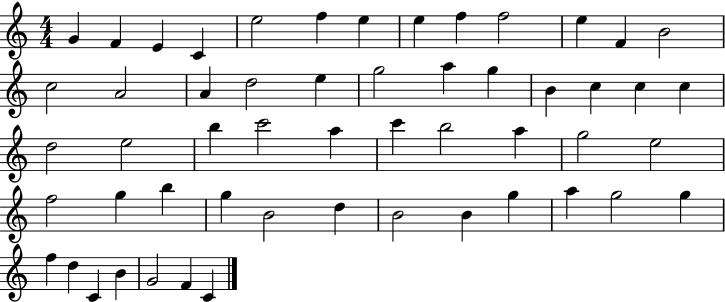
G4/q F4/q E4/q C4/q E5/h F5/q E5/q E5/q F5/q F5/h E5/q F4/q B4/h C5/h A4/h A4/q D5/h E5/q G5/h A5/q G5/q B4/q C5/q C5/q C5/q D5/h E5/h B5/q C6/h A5/q C6/q B5/h A5/q G5/h E5/h F5/h G5/q B5/q G5/q B4/h D5/q B4/h B4/q G5/q A5/q G5/h G5/q F5/q D5/q C4/q B4/q G4/h F4/q C4/q